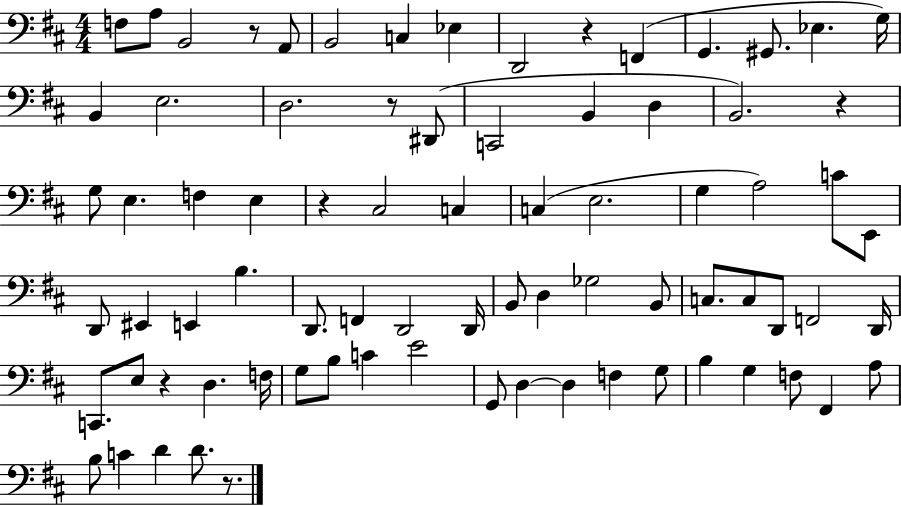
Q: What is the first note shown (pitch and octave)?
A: F3